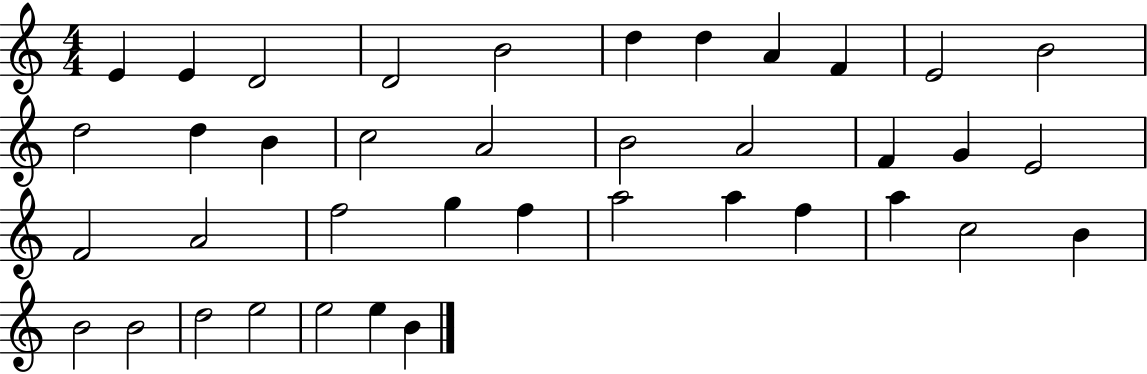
E4/q E4/q D4/h D4/h B4/h D5/q D5/q A4/q F4/q E4/h B4/h D5/h D5/q B4/q C5/h A4/h B4/h A4/h F4/q G4/q E4/h F4/h A4/h F5/h G5/q F5/q A5/h A5/q F5/q A5/q C5/h B4/q B4/h B4/h D5/h E5/h E5/h E5/q B4/q